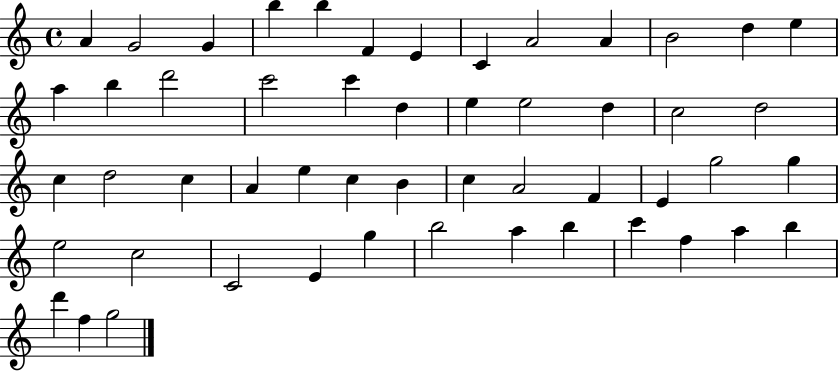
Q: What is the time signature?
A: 4/4